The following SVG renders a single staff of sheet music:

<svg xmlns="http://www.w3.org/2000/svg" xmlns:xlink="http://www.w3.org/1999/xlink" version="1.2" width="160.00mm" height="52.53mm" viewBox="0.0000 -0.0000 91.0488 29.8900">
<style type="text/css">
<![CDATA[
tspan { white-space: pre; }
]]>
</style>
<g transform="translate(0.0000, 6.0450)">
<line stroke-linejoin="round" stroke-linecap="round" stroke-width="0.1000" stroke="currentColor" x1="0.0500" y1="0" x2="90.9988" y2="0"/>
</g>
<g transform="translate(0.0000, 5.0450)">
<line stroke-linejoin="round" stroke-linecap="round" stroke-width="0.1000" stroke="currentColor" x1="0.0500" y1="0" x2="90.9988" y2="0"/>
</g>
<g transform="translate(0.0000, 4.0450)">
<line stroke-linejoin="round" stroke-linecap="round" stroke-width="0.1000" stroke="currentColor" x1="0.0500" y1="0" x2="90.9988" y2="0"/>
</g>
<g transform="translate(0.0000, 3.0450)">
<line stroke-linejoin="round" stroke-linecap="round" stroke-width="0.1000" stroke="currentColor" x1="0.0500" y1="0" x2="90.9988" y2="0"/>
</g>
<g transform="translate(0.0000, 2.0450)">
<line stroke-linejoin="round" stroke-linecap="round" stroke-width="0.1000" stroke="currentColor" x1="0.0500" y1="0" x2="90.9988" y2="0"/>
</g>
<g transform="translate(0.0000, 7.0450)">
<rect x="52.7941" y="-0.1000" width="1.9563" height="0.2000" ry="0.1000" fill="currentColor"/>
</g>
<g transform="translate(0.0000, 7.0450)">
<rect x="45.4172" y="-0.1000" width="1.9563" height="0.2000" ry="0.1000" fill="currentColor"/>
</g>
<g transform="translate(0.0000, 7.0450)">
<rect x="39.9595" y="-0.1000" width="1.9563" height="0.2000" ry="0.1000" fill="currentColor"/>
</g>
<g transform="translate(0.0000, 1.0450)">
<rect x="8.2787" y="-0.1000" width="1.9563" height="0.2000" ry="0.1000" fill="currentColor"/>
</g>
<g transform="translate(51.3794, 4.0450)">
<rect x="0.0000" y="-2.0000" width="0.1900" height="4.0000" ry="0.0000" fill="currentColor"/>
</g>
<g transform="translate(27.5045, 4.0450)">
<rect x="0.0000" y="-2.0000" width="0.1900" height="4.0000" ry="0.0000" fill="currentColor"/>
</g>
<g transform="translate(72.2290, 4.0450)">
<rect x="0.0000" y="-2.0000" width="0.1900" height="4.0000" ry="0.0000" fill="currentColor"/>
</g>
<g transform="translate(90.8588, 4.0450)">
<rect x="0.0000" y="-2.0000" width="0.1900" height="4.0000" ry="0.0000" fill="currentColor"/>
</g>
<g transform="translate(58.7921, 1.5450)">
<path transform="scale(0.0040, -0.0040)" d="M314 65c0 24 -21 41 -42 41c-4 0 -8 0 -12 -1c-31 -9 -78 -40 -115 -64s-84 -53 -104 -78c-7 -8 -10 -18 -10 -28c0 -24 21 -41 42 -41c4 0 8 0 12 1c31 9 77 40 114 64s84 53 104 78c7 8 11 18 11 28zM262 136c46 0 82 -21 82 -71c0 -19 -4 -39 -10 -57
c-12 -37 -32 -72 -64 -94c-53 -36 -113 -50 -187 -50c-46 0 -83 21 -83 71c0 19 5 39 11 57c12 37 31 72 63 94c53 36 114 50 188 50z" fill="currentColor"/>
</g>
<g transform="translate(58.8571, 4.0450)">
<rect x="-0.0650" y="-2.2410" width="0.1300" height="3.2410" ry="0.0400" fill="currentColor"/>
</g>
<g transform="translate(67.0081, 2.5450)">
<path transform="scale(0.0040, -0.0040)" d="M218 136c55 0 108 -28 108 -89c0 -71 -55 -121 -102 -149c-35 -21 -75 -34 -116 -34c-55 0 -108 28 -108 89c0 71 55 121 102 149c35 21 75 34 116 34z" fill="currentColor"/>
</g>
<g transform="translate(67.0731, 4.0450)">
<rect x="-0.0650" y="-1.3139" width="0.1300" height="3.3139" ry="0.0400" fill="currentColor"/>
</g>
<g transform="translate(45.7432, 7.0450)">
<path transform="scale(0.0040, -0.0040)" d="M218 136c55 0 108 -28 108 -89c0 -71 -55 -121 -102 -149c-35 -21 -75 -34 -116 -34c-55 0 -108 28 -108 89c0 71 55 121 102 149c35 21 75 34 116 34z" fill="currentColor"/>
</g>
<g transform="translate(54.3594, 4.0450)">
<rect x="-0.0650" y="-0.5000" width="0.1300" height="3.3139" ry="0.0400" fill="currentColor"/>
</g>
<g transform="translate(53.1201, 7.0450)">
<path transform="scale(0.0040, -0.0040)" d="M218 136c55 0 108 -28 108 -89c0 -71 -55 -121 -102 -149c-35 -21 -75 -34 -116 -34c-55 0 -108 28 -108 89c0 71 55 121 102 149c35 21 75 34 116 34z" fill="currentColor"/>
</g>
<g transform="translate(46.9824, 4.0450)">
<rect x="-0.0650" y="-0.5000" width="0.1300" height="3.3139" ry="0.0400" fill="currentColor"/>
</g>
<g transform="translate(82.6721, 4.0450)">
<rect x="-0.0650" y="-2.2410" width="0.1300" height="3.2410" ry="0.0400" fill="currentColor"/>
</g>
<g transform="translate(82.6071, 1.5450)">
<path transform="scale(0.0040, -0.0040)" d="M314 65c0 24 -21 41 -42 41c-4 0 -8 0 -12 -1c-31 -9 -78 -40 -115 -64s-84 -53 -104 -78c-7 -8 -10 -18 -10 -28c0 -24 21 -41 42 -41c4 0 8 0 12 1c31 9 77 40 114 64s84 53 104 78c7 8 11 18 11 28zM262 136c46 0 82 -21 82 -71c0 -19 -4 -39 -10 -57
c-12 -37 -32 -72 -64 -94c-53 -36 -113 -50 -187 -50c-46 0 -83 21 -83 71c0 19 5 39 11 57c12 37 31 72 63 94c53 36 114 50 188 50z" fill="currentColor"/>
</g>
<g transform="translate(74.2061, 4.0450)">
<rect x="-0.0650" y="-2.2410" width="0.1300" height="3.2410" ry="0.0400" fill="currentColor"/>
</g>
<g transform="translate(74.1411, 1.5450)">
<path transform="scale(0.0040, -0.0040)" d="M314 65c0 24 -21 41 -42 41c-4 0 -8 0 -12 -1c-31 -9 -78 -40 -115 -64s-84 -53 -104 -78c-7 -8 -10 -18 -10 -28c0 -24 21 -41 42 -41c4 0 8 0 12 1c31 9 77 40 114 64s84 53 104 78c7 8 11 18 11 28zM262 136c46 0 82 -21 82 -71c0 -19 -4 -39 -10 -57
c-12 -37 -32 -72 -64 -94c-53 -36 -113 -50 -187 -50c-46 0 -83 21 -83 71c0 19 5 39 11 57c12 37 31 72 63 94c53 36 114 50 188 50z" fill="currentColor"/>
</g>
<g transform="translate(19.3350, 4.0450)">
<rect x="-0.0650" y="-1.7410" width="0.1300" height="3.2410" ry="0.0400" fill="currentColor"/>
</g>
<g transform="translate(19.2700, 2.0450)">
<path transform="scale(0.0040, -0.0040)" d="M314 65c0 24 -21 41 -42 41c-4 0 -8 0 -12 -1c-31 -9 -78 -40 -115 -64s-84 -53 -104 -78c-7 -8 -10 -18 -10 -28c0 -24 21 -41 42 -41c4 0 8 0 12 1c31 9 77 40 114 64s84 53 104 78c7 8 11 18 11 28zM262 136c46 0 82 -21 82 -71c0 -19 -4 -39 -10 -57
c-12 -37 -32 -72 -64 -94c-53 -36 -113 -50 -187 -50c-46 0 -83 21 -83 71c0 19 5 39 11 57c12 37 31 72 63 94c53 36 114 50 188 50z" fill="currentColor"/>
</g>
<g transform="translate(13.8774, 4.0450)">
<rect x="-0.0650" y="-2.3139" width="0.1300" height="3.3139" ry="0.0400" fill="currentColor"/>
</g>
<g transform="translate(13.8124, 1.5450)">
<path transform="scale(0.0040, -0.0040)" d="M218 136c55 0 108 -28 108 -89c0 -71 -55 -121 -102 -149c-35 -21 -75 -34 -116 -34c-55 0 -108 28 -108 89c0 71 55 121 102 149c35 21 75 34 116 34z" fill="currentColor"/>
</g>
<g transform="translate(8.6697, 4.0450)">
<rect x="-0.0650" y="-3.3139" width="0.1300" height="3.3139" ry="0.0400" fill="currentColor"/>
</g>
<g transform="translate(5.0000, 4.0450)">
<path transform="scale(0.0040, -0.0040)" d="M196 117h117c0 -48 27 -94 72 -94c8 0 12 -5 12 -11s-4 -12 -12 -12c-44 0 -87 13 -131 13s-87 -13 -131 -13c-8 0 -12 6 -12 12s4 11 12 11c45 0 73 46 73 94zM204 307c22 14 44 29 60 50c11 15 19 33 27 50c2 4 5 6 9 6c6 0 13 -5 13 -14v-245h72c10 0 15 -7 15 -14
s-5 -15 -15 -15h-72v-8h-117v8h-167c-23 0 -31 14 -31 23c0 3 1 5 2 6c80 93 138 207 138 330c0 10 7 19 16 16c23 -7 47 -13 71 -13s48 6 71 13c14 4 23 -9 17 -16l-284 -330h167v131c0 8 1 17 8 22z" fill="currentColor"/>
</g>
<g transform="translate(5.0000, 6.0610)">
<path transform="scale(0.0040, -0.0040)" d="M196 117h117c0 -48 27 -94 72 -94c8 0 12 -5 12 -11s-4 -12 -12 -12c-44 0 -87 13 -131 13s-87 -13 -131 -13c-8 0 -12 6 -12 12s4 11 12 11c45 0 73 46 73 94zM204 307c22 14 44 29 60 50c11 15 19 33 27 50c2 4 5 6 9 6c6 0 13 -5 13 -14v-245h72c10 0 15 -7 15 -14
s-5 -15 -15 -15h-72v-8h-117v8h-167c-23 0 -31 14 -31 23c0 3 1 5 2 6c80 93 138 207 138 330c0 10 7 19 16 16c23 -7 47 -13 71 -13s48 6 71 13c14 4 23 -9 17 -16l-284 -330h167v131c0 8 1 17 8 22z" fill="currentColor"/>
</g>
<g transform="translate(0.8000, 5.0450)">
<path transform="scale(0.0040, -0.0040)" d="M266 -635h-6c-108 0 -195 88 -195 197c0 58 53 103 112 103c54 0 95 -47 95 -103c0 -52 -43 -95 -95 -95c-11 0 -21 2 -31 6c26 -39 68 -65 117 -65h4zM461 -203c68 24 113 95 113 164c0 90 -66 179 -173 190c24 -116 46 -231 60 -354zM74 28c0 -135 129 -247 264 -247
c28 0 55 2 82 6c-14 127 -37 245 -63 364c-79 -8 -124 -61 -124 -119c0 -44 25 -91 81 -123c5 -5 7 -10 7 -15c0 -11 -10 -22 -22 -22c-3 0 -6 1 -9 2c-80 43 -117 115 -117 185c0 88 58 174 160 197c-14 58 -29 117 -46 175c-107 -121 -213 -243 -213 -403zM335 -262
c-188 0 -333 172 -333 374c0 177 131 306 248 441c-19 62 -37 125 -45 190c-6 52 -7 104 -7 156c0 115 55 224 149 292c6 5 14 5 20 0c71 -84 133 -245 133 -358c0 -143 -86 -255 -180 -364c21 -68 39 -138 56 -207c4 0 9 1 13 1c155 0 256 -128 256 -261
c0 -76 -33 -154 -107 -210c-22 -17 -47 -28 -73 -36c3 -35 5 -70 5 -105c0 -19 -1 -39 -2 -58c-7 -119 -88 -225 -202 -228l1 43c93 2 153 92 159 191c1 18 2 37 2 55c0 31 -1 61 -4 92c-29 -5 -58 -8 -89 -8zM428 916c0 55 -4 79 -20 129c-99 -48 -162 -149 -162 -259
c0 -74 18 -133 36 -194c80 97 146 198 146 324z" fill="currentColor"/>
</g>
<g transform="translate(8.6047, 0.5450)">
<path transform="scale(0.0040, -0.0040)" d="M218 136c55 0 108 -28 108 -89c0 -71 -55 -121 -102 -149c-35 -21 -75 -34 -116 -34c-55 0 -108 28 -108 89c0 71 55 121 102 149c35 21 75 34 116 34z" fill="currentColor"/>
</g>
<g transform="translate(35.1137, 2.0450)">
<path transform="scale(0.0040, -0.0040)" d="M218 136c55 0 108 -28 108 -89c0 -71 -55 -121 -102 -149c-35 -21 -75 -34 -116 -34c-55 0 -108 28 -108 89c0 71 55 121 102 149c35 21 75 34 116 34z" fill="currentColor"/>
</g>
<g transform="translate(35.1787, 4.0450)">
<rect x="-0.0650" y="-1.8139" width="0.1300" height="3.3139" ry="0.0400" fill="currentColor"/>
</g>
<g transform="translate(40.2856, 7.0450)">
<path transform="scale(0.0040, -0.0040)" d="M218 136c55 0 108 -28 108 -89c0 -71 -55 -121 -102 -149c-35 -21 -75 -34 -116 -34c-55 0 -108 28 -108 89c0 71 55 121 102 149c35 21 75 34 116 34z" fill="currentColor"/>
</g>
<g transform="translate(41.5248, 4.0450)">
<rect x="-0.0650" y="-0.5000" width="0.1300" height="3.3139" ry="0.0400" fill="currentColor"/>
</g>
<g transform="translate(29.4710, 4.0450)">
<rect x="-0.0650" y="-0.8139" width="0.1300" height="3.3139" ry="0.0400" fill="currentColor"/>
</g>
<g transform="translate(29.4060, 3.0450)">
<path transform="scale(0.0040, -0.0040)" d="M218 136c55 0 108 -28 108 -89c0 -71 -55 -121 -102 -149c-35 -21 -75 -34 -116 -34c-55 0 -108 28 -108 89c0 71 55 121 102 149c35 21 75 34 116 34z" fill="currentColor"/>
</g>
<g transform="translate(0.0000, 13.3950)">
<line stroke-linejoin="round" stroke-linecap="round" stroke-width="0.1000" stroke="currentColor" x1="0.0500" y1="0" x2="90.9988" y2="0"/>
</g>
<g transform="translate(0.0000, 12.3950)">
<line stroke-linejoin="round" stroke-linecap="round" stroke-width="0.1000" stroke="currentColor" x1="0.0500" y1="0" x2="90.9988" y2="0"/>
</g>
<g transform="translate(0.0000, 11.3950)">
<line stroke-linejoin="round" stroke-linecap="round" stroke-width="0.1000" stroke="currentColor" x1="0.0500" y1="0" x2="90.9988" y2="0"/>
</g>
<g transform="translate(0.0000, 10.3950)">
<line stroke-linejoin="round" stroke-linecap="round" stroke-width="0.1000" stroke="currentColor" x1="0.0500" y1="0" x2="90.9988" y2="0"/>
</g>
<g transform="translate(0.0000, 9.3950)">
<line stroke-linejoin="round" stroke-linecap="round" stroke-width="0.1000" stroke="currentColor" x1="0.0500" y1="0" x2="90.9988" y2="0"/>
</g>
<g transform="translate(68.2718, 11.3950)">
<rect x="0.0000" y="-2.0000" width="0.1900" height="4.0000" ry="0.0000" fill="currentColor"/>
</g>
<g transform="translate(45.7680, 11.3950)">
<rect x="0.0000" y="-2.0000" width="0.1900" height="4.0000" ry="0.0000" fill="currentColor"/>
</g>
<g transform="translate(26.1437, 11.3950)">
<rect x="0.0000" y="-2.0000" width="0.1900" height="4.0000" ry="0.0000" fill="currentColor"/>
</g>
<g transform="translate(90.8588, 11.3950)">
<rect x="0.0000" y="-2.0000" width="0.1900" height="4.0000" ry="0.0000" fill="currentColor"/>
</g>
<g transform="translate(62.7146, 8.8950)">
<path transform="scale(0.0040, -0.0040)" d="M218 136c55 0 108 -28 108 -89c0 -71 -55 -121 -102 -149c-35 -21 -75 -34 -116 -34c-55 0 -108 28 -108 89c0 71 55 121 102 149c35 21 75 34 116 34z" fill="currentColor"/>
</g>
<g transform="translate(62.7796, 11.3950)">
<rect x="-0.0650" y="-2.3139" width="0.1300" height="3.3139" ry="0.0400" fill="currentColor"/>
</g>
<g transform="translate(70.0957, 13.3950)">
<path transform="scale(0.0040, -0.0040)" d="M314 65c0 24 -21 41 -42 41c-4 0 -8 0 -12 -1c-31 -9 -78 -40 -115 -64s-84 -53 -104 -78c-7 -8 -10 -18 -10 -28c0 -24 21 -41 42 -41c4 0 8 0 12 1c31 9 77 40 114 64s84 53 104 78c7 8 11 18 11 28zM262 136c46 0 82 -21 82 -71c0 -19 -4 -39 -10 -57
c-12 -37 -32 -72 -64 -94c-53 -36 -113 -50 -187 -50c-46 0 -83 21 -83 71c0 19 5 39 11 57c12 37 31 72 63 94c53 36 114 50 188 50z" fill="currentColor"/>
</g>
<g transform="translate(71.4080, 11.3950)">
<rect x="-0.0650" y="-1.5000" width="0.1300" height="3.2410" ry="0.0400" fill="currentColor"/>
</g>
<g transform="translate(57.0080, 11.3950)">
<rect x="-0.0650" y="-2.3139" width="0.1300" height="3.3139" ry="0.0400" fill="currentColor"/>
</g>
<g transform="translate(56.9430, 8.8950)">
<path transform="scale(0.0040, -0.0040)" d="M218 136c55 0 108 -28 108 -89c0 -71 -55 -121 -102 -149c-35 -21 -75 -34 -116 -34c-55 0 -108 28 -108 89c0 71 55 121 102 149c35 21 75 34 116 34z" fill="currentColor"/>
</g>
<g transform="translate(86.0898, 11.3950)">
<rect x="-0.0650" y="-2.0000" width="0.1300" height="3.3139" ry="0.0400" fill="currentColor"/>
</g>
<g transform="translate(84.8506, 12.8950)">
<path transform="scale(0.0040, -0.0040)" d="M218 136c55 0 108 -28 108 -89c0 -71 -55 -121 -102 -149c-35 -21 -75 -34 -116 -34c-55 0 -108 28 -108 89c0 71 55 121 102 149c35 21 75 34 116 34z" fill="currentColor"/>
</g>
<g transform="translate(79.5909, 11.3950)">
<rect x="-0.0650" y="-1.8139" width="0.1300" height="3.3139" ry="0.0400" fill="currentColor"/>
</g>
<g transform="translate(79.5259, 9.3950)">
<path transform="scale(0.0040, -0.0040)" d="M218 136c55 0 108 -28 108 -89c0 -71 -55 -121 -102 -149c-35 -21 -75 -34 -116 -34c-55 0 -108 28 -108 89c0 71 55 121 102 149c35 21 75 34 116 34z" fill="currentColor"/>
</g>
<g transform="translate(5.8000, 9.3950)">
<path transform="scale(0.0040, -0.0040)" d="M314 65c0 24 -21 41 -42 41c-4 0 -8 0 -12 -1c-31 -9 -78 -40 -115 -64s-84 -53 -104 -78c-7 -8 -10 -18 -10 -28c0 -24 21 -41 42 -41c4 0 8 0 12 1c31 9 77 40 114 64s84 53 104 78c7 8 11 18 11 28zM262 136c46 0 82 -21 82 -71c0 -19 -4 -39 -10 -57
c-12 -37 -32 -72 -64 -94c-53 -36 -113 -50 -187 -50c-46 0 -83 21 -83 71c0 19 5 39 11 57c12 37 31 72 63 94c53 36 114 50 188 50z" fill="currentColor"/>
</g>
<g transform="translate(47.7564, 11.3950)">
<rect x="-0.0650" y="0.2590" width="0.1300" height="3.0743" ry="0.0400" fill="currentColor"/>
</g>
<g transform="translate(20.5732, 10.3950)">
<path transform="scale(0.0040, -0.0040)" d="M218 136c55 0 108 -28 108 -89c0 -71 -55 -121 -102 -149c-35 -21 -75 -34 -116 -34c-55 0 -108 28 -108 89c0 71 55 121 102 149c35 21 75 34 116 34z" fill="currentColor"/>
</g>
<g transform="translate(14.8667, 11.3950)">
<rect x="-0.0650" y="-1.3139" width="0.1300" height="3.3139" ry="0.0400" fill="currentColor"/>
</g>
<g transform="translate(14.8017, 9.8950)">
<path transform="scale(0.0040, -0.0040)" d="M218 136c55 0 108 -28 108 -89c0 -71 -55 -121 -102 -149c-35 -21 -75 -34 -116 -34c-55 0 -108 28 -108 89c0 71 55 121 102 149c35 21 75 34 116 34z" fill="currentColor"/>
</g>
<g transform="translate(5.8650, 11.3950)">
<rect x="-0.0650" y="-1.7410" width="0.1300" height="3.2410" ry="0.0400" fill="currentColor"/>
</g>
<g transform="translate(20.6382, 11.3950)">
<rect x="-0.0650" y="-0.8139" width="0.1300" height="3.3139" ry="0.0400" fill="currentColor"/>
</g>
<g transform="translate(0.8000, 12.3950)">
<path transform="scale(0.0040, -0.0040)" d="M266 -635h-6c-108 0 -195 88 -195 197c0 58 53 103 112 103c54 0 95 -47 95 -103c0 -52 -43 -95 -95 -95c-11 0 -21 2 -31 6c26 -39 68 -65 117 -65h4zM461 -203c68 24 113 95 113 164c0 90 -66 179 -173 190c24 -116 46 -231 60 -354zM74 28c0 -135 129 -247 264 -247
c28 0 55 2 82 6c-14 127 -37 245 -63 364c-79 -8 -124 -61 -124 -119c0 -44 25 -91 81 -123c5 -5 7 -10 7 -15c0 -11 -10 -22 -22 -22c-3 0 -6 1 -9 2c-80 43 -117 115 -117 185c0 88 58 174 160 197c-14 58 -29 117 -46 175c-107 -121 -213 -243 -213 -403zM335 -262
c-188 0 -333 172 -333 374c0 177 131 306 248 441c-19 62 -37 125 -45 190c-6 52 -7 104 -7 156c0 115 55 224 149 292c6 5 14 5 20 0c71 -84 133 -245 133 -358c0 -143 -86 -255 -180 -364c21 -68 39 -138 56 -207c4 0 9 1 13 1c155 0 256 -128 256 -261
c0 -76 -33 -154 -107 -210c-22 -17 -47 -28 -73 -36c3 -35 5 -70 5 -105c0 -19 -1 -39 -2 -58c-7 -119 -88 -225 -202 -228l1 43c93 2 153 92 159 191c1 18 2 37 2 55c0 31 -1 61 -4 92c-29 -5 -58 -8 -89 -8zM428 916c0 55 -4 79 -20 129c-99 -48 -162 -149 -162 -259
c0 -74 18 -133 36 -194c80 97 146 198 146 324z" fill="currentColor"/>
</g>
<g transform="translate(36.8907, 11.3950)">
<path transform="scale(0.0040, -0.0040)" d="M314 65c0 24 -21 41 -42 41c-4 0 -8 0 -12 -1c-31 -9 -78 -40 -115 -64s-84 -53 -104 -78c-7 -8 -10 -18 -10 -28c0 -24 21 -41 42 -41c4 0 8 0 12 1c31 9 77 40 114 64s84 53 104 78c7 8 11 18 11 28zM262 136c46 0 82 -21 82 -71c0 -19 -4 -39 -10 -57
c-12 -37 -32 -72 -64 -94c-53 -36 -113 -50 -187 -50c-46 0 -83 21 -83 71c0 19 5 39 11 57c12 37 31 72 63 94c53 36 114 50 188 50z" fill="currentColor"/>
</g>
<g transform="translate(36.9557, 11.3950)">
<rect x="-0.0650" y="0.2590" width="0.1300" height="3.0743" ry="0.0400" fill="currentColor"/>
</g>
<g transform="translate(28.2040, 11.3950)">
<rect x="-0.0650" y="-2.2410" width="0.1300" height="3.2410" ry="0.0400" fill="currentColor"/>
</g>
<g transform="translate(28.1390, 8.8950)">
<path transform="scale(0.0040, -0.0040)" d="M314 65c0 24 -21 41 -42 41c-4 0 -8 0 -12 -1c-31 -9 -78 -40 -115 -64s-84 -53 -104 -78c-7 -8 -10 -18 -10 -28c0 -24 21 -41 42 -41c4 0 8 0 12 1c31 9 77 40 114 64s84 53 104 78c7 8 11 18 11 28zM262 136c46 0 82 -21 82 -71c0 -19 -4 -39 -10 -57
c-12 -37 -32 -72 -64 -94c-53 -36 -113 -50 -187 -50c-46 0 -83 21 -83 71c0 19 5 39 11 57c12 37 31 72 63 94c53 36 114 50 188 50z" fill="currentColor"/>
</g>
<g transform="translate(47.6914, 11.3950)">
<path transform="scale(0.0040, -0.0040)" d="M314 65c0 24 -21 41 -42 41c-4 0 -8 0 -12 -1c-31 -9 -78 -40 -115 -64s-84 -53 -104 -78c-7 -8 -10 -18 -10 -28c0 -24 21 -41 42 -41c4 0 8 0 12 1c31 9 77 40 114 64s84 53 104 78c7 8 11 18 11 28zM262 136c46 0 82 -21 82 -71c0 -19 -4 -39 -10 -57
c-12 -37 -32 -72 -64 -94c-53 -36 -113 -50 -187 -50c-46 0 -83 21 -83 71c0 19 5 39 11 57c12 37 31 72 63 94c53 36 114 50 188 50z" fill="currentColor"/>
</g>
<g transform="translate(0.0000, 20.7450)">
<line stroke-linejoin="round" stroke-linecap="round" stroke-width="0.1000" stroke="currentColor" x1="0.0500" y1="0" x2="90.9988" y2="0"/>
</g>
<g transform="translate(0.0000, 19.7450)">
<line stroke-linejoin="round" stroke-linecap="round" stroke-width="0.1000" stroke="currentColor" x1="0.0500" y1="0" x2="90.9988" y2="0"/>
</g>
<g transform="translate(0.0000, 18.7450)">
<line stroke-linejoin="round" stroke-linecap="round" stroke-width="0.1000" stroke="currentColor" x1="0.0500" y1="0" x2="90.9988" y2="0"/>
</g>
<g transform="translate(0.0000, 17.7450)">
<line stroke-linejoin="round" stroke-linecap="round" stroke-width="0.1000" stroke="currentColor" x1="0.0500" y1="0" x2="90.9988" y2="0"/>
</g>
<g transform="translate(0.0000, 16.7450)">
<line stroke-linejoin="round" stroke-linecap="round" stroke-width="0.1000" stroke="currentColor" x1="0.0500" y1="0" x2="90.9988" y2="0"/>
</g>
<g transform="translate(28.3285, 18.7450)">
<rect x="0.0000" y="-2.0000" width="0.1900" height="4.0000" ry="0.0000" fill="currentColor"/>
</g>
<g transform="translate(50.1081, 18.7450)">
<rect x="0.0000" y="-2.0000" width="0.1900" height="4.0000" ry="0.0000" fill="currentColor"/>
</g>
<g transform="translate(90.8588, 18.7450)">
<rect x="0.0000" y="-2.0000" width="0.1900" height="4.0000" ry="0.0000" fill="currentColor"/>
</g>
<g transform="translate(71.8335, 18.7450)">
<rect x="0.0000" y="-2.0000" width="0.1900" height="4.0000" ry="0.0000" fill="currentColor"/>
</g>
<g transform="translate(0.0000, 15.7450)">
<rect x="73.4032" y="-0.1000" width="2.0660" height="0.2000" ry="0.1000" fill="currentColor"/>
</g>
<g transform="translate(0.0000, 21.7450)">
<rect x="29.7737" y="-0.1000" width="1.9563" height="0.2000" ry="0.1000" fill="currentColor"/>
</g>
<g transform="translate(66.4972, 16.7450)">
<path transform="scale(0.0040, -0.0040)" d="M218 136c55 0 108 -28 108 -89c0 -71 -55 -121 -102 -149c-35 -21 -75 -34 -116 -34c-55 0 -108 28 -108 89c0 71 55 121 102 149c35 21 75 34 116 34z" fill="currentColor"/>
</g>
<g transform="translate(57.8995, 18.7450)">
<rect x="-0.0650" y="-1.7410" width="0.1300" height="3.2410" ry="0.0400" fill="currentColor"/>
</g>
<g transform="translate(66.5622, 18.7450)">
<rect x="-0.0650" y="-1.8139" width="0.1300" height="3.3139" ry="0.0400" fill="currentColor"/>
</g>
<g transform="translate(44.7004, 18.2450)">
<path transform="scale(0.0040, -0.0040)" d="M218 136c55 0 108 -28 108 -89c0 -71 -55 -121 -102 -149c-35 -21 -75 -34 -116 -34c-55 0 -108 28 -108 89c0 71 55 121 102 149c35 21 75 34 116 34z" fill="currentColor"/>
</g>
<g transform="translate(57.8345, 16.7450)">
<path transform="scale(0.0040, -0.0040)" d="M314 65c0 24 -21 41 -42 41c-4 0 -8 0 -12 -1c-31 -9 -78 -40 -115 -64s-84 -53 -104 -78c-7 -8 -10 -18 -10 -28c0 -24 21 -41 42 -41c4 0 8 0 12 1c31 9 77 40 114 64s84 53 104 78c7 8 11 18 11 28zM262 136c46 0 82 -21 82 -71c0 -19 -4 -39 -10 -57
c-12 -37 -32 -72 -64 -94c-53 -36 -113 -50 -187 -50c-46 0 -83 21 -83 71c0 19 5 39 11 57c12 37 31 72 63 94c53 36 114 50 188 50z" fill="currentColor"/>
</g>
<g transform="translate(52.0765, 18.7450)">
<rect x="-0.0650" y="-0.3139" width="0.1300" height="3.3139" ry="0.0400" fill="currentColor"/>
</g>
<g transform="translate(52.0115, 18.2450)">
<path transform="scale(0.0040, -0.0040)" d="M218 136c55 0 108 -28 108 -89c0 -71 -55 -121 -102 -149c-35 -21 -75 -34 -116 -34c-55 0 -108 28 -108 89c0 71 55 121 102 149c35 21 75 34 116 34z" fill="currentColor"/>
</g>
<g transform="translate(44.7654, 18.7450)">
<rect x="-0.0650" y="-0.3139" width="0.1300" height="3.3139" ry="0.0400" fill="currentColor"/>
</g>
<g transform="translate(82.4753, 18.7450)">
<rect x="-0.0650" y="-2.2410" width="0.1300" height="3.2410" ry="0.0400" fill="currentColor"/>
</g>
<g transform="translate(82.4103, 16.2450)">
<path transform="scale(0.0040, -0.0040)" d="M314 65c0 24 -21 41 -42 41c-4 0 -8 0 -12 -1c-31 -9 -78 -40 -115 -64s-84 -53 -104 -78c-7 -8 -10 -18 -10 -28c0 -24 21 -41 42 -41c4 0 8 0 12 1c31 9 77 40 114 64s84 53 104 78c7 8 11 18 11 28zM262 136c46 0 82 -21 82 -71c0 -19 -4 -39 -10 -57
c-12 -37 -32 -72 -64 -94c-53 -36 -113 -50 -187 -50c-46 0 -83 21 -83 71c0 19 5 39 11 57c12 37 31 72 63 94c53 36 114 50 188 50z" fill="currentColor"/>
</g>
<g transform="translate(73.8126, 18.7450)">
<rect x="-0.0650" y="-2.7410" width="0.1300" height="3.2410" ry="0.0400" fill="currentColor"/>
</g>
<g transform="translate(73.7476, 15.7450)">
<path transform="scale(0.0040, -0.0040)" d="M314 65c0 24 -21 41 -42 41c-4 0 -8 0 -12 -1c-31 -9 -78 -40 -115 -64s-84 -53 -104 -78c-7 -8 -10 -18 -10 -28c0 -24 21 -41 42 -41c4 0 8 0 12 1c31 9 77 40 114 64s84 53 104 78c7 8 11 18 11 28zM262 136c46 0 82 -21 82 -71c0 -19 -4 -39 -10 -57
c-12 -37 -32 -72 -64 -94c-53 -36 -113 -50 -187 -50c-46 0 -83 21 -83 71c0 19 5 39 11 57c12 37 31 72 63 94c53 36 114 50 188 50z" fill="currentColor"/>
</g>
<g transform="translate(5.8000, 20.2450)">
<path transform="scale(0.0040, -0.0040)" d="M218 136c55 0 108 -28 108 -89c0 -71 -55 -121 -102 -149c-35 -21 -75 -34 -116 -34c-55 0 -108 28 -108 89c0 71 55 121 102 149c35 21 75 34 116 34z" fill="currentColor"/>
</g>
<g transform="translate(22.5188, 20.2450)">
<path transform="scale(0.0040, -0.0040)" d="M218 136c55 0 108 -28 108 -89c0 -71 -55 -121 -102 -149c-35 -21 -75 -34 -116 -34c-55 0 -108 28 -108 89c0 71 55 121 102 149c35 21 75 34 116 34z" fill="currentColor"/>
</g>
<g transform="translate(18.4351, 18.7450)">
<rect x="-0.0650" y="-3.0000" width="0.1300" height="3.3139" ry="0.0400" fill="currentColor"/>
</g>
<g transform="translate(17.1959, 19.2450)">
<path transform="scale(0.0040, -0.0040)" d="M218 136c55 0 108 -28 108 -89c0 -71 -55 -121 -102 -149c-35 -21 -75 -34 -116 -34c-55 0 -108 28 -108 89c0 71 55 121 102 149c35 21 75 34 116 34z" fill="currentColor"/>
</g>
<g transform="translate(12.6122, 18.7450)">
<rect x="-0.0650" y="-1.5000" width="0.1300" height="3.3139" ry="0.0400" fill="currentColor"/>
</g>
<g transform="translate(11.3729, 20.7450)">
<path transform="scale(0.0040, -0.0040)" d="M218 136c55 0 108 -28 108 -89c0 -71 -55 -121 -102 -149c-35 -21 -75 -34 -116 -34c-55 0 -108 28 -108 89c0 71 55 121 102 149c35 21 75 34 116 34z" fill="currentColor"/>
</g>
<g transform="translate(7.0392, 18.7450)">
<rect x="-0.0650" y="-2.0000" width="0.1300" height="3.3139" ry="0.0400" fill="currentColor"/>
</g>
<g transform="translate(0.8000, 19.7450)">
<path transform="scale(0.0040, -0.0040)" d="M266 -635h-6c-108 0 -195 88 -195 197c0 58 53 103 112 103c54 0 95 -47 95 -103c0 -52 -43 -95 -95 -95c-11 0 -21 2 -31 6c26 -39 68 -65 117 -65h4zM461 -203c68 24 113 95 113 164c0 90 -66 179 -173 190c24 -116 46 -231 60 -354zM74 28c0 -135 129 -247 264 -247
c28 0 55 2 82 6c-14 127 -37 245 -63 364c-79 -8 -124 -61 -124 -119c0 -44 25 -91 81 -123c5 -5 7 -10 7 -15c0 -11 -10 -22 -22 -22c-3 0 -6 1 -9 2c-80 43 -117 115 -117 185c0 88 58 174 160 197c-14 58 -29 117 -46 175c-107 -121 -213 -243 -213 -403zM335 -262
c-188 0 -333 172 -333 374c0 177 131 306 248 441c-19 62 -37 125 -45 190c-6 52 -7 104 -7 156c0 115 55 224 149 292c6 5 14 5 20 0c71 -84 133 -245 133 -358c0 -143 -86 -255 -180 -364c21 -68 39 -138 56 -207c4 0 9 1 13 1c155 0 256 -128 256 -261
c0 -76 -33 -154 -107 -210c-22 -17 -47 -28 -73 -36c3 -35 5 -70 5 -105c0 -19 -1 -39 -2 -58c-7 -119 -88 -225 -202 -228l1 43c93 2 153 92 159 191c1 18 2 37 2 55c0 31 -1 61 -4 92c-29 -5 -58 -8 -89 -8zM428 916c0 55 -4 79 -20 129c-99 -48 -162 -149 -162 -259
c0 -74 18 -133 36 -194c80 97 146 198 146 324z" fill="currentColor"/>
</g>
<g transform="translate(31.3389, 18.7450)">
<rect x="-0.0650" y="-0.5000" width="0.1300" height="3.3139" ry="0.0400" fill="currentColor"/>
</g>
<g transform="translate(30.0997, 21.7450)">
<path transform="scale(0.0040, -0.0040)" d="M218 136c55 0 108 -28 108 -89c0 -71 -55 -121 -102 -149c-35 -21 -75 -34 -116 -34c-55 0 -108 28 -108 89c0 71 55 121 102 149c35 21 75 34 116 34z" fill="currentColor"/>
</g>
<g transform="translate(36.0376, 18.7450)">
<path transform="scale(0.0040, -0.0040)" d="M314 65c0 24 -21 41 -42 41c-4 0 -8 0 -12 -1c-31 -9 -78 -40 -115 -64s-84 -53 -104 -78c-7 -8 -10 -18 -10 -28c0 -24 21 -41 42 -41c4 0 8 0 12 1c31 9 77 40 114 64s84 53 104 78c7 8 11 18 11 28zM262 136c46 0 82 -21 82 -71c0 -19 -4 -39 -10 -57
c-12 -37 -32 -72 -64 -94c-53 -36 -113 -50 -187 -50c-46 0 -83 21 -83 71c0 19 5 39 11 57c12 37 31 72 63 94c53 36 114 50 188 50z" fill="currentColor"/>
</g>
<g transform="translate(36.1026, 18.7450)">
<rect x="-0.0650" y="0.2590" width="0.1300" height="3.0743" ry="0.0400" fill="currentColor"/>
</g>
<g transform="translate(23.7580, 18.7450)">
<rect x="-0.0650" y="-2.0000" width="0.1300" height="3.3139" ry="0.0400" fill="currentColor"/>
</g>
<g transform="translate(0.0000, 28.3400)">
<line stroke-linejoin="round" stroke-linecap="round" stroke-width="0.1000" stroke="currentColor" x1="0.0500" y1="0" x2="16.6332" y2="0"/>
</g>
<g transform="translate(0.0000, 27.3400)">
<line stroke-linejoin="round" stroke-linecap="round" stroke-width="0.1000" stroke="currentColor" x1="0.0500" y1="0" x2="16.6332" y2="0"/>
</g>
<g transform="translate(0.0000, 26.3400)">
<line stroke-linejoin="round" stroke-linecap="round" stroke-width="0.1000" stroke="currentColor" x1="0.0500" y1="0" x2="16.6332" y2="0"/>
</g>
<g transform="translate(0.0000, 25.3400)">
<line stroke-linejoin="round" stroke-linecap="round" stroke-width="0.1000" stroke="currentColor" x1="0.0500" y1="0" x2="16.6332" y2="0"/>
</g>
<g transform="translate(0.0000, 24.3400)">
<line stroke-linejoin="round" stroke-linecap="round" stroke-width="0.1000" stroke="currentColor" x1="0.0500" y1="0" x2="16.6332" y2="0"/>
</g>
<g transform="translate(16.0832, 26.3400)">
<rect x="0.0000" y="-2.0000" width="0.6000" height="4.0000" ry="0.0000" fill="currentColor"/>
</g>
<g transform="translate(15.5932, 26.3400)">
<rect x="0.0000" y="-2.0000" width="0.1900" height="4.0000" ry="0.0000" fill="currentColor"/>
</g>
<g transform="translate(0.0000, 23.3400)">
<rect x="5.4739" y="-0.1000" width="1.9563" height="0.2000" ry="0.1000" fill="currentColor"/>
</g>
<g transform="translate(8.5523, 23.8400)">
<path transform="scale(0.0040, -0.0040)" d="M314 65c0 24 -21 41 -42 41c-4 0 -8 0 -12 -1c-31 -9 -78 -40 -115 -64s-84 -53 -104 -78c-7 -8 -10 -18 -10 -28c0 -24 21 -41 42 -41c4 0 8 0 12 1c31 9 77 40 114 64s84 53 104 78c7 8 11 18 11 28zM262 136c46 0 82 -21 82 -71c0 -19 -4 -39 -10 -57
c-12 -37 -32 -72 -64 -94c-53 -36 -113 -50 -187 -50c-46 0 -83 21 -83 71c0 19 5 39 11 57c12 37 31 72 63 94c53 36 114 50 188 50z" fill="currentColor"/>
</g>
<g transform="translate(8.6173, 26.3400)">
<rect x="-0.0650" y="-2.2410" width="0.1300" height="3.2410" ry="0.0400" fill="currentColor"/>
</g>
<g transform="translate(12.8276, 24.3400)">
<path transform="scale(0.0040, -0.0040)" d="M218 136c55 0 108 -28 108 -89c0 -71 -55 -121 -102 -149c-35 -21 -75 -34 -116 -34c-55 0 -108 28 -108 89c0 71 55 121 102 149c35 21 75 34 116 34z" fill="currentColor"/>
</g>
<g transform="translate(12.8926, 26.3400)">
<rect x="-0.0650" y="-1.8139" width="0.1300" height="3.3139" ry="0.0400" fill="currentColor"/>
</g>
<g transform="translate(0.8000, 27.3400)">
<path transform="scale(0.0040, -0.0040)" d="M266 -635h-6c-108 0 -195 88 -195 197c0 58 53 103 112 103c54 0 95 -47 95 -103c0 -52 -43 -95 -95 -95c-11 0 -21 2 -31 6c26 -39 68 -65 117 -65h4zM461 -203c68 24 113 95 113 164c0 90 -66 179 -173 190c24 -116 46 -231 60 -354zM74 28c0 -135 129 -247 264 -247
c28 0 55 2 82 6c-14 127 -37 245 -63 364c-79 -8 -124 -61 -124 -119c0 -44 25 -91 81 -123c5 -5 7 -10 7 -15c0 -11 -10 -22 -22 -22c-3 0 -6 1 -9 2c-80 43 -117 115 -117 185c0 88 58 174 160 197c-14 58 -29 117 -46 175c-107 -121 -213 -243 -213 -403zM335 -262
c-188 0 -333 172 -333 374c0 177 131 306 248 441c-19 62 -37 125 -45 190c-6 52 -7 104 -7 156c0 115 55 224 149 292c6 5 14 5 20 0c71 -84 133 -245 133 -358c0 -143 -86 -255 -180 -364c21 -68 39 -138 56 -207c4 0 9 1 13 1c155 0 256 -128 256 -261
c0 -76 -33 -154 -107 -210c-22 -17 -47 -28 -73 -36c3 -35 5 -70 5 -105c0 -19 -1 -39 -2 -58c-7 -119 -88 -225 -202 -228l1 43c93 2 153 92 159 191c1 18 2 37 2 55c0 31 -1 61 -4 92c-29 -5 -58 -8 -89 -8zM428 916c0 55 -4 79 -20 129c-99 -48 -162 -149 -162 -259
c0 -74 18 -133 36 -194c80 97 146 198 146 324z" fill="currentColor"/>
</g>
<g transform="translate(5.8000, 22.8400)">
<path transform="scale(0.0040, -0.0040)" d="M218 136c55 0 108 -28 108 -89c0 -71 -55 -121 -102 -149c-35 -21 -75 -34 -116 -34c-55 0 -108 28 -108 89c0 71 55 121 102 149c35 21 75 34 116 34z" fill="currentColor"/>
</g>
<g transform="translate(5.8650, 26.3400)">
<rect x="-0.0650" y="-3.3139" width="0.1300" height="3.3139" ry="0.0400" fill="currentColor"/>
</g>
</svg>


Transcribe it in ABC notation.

X:1
T:
M:4/4
L:1/8
K:C
b2 g2 f4 | d2 f2 C2 C2 | C2 g4 e2 | g4 g4 |
f4 e2 d2 | g4 B4 | B4 g2 g2 | E4 f2 F2 |
F2 E2 A2 F2 | C2 B4 c2 | c2 f4 f2 | a4 g4 |
b2 g4 f2 |]